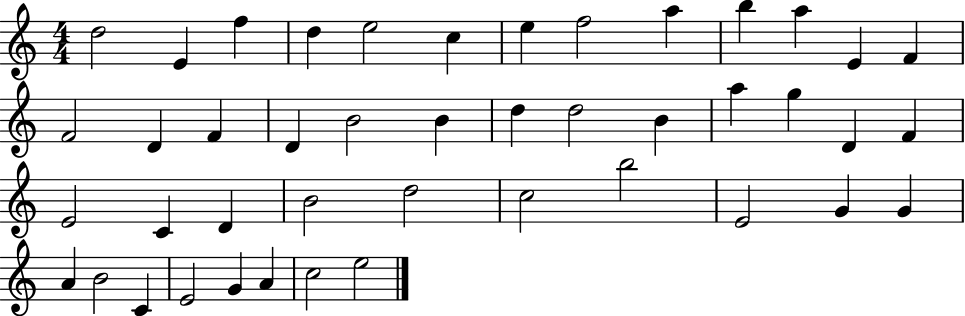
D5/h E4/q F5/q D5/q E5/h C5/q E5/q F5/h A5/q B5/q A5/q E4/q F4/q F4/h D4/q F4/q D4/q B4/h B4/q D5/q D5/h B4/q A5/q G5/q D4/q F4/q E4/h C4/q D4/q B4/h D5/h C5/h B5/h E4/h G4/q G4/q A4/q B4/h C4/q E4/h G4/q A4/q C5/h E5/h